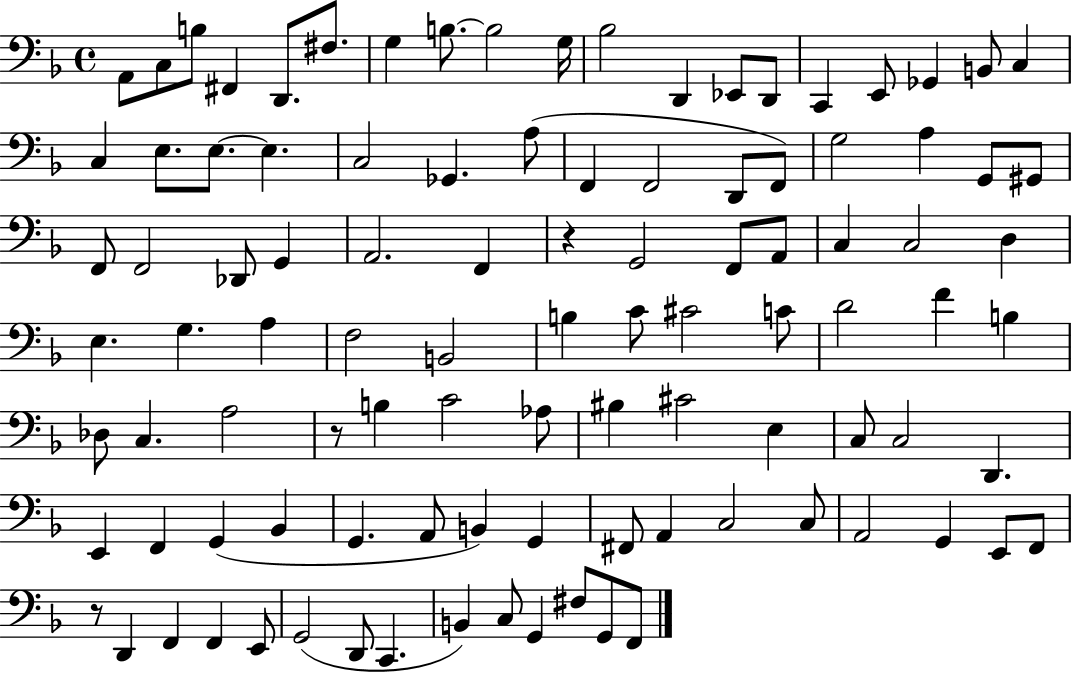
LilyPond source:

{
  \clef bass
  \time 4/4
  \defaultTimeSignature
  \key f \major
  a,8 c8 b8 fis,4 d,8. fis8. | g4 b8.~ b2 g16 | bes2 d,4 ees,8 d,8 | c,4 e,8 ges,4 b,8 c4 | \break c4 e8. e8.~ e4. | c2 ges,4. a8( | f,4 f,2 d,8 f,8) | g2 a4 g,8 gis,8 | \break f,8 f,2 des,8 g,4 | a,2. f,4 | r4 g,2 f,8 a,8 | c4 c2 d4 | \break e4. g4. a4 | f2 b,2 | b4 c'8 cis'2 c'8 | d'2 f'4 b4 | \break des8 c4. a2 | r8 b4 c'2 aes8 | bis4 cis'2 e4 | c8 c2 d,4. | \break e,4 f,4 g,4( bes,4 | g,4. a,8 b,4) g,4 | fis,8 a,4 c2 c8 | a,2 g,4 e,8 f,8 | \break r8 d,4 f,4 f,4 e,8 | g,2( d,8 c,4. | b,4) c8 g,4 fis8 g,8 f,8 | \bar "|."
}